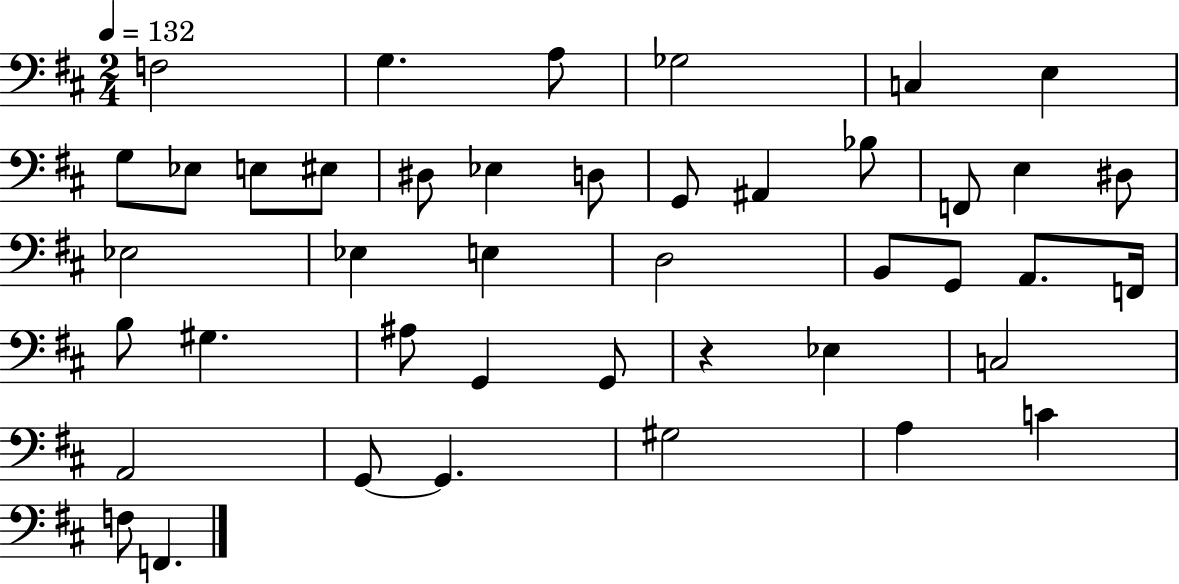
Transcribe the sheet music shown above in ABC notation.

X:1
T:
M:2/4
L:1/8
Q:1/4=132
K:D clef=bass
=F,4 | G,3 A, | _G,4 | =C,2 E,2 |
G, _E, =E, ^E, | ^D, _E,2 =D, | G,, ^A,,2 _B, | =F,, E,2 ^D, |
_E,4 | _E,2 =E,2 | D,4 | B,, G,, A,,3/2 =F,,/2 |
B, ^G,3 | ^A, G,,2 G,, | z2 _E,2 | =C,4 |
A,,4 | G,,- G,,3 | ^G,4 | A,2 =C2 |
=F, =F,,3 |]